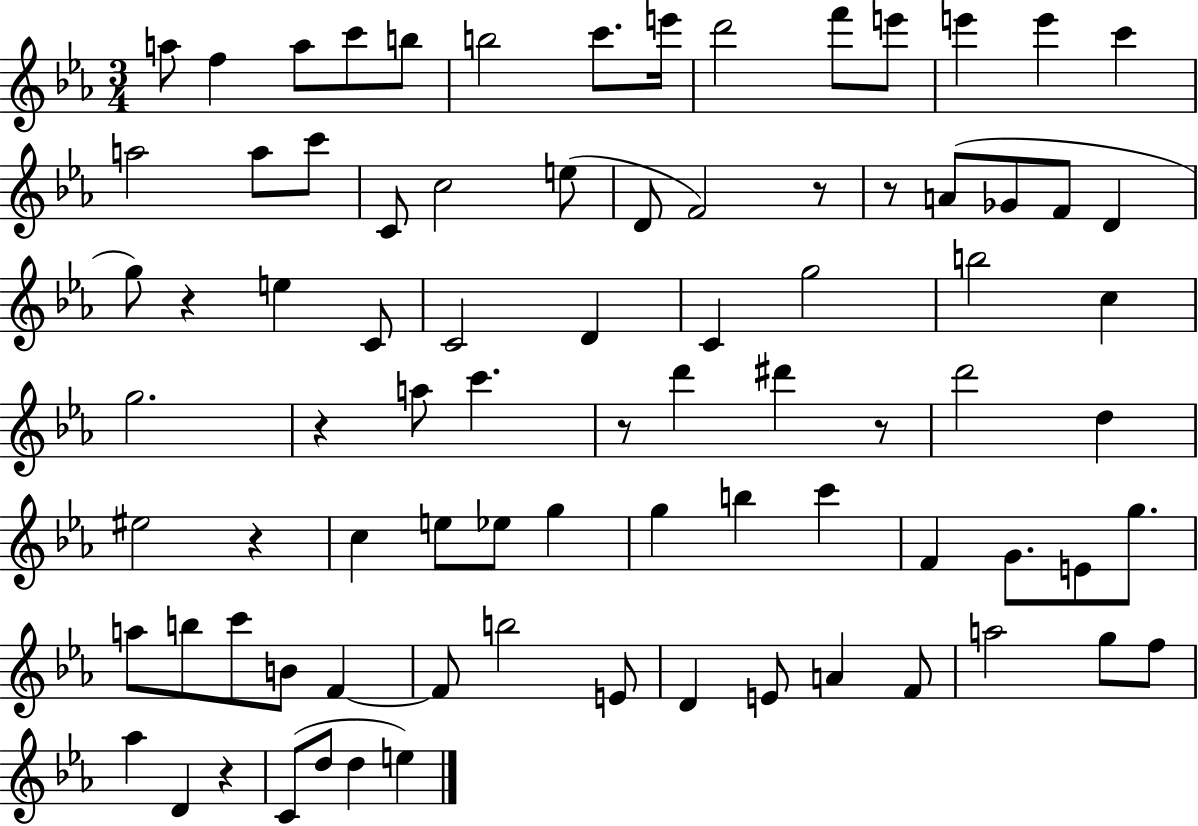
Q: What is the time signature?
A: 3/4